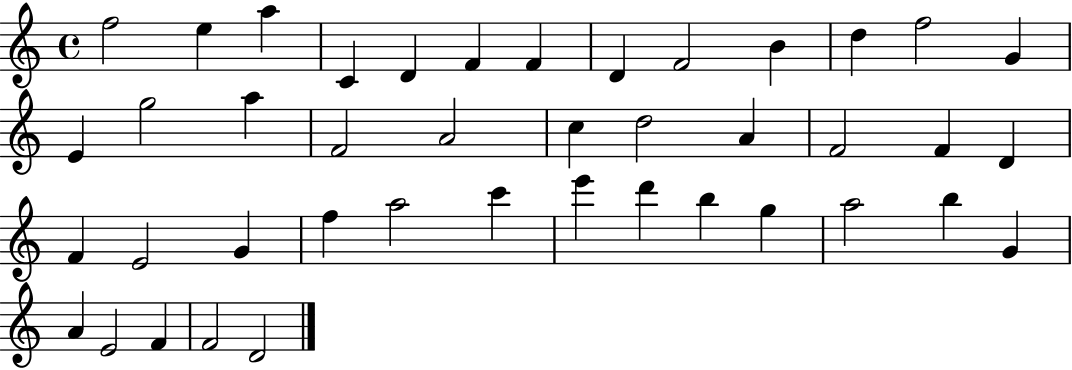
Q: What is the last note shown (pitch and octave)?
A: D4